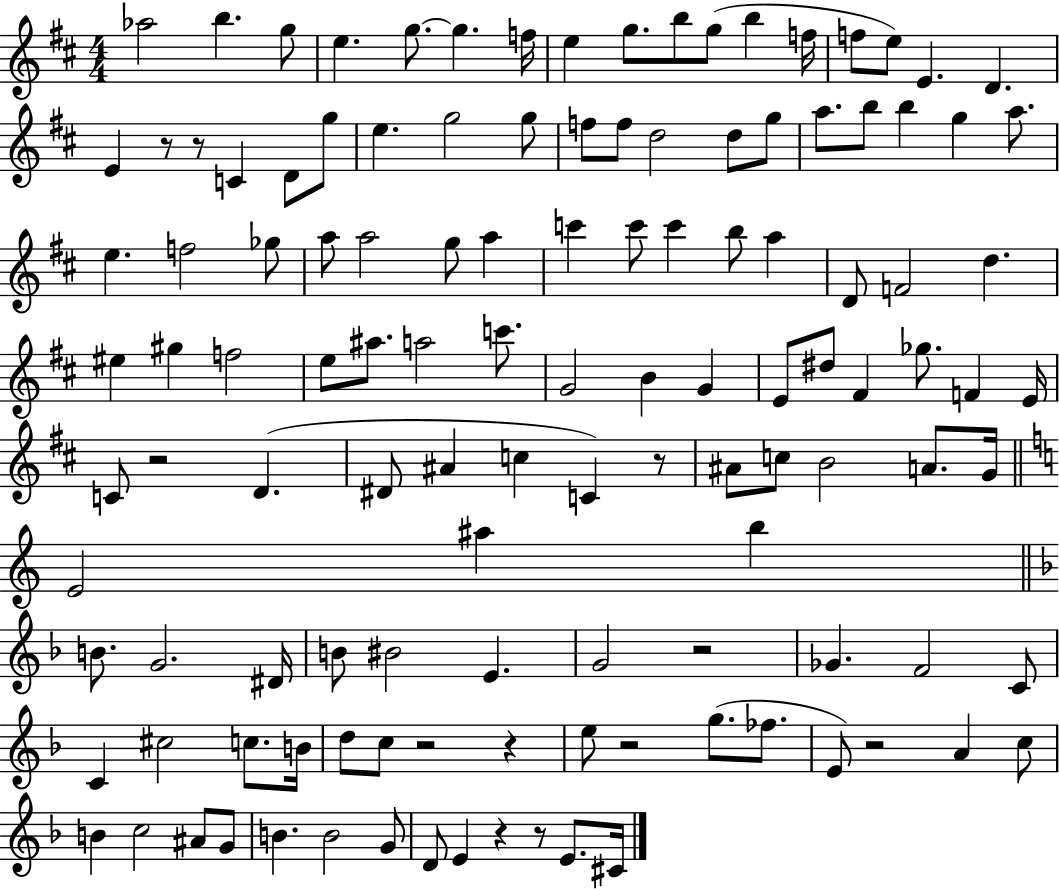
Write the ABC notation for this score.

X:1
T:
M:4/4
L:1/8
K:D
_a4 b3 g | e3 g3/2- g3 =f/2 | e2 g3/2 b (g b2 =f/2 | =f e) E3 D3 |
E2 z z =C2 D g | e3 g4 g | =f =f d4 d g | a3/2 b b2 g2 a3/2 |
e3 =f4 _g | a a4 g a2 | =c'2 =c' =c'2 b a2 | D =F4 d3 |
^e2 ^g2 =f4 | e ^a3/2 =a4 =c'3/2 | G4 B2 G2 | E ^d F2 _g3/2 =F2 E/2 |
=C z4 (D3 | ^D ^A2 =c2 =C2) z | ^A =c B4 =A3/2 G/2 ||
K:Am
E4 ^a2 b2 ||
K:F
=B3/2 G6 ^D/2 | =B ^B4 E3 | G4 z4 | _G3 F4 C |
C2 ^c4 =c3/2 =B/2 | d c z4 z2 | e z4 (g3/2 _f3/2 | E) z4 A2 c |
=B2 c4 ^A G | =B3 =B4 G | D E2 z2 z E3/2 ^C/2 |]